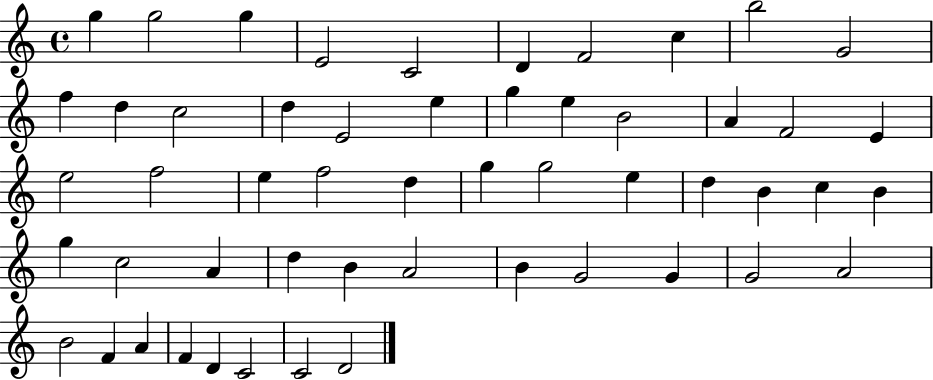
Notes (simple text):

G5/q G5/h G5/q E4/h C4/h D4/q F4/h C5/q B5/h G4/h F5/q D5/q C5/h D5/q E4/h E5/q G5/q E5/q B4/h A4/q F4/h E4/q E5/h F5/h E5/q F5/h D5/q G5/q G5/h E5/q D5/q B4/q C5/q B4/q G5/q C5/h A4/q D5/q B4/q A4/h B4/q G4/h G4/q G4/h A4/h B4/h F4/q A4/q F4/q D4/q C4/h C4/h D4/h